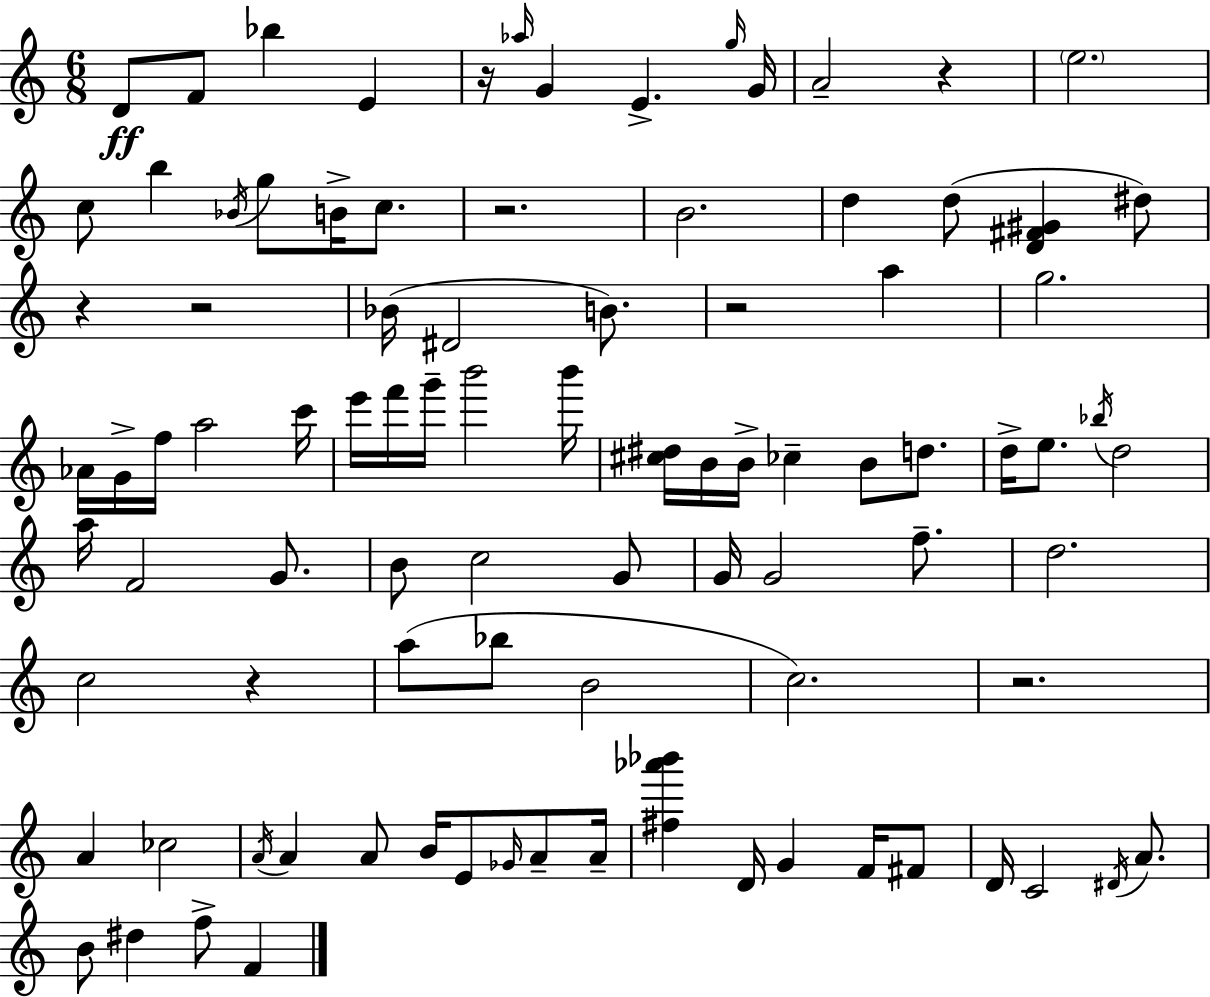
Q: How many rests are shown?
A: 8